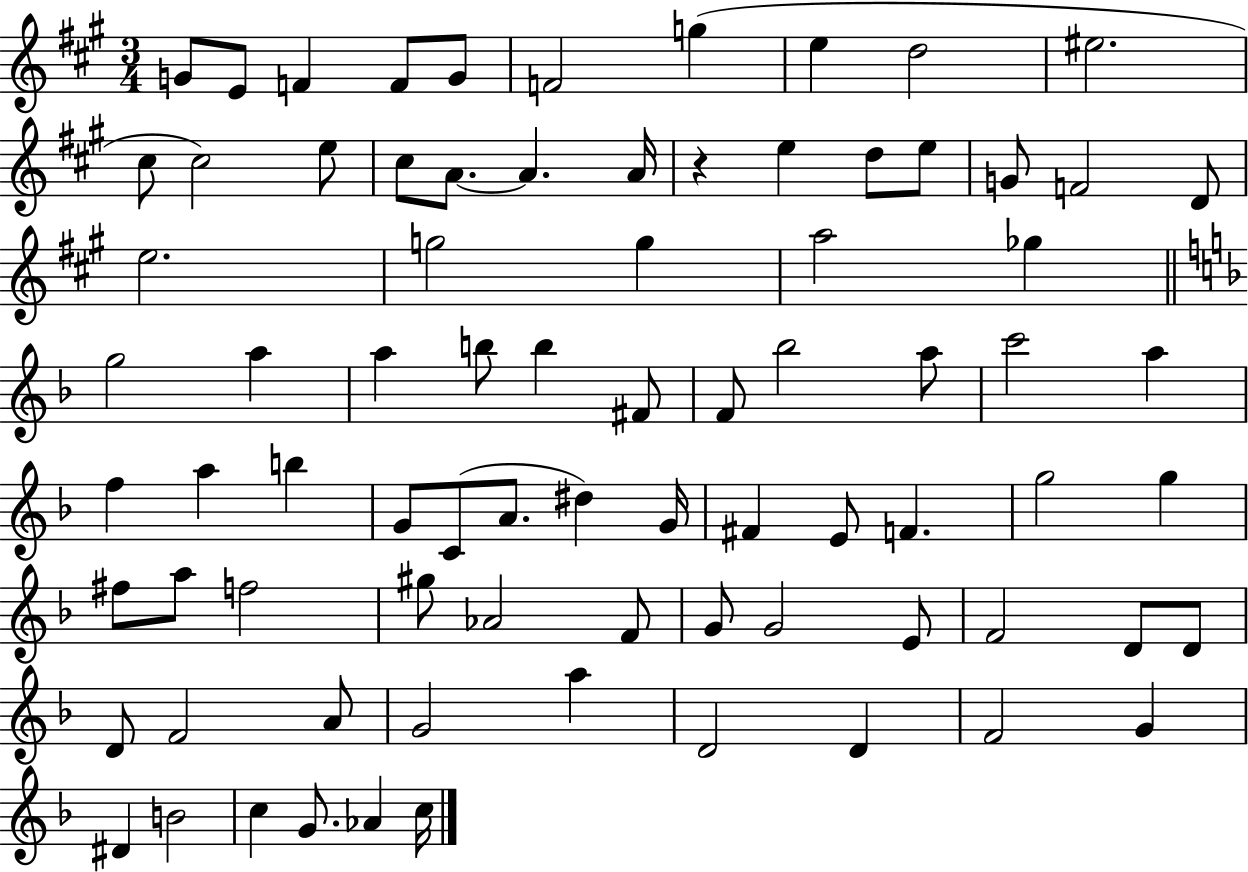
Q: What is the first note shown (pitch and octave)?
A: G4